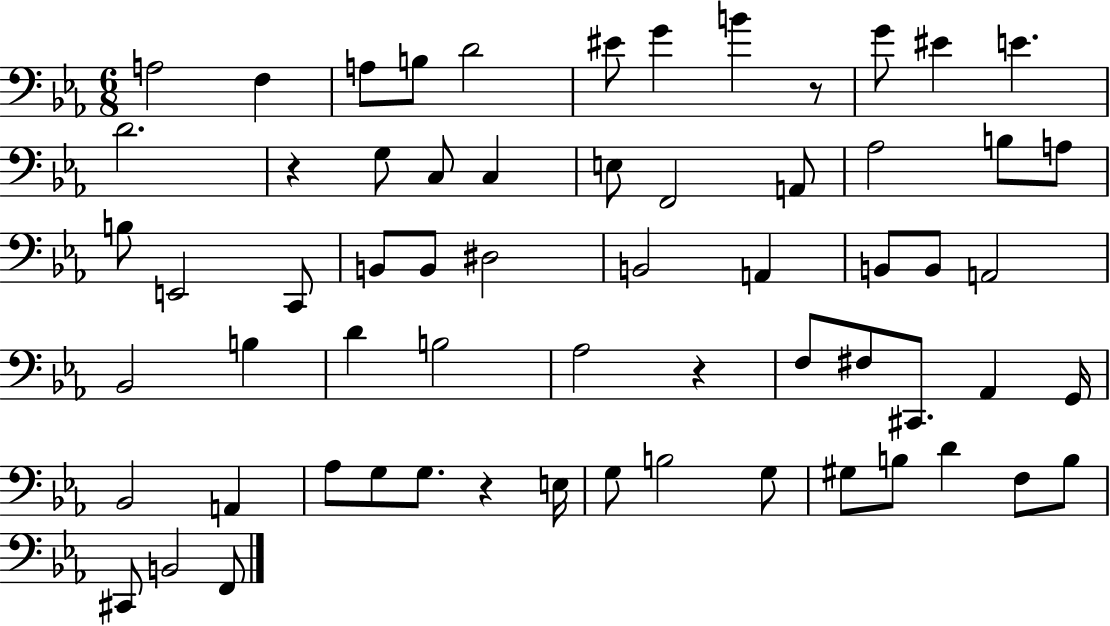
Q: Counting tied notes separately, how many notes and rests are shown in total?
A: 63